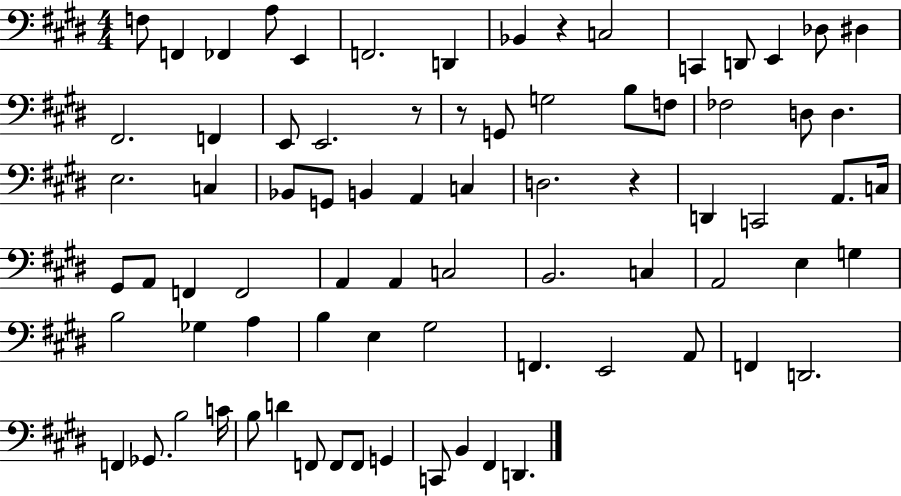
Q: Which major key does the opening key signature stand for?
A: E major